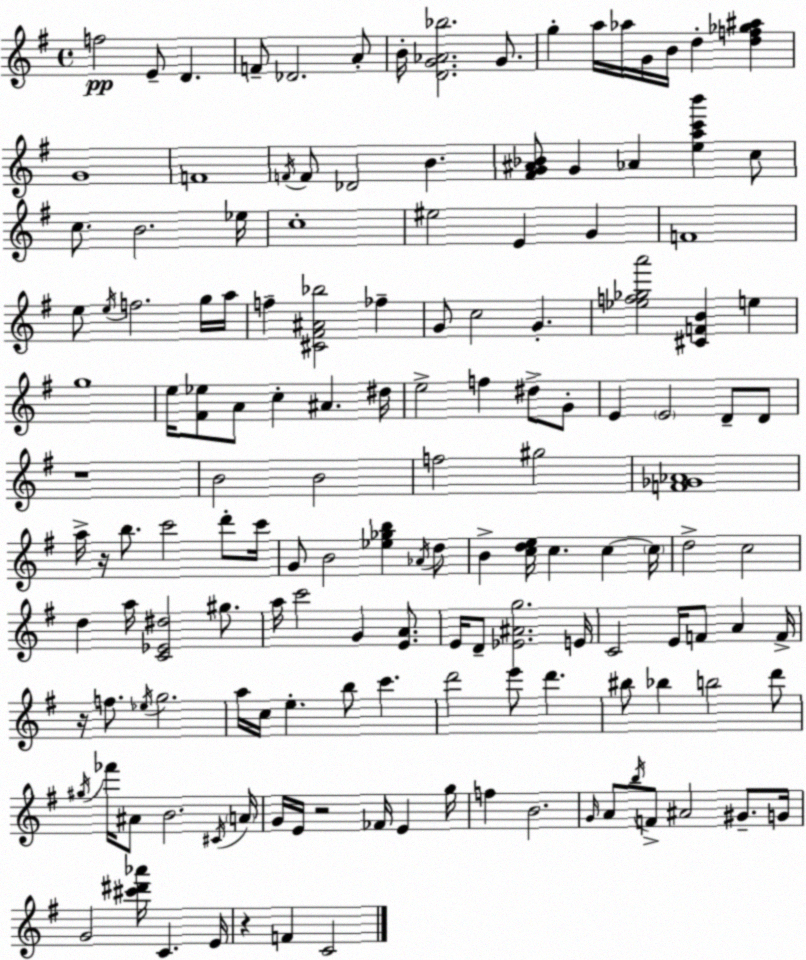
X:1
T:
M:C
L:1/8
K:G
!pp!=f4 !tenuto!E D3 | !tenuto!=F _D6 .A | .B/2 [DG_A_b]6 G3/2 | .g2 a/2 _a/2 G/2 B/2 .d2 [d=f_g^a]2 |
G8 | =F8 | {/=F/2} =F _D4 B3 | [FG^A_B] G2 _A2 [e=ac'=b']2 c |
c3/2 B6 _e/2 | .c8 | ^e4 =E2 G2 | =F8 |
e {/e/2} =f6 g/2 a/2 | !tenuto!=f2 [^C^F^A_b]4 !tenuto!_f2 | G c4 .G3 | [_e=f_ga']4 [^C=FB]2 =e2 |
g8 | e/2 [F_e] A .c2 ^A3 ^d/2 | !accent!e4 =f2 !accent!^d .G | E2 E4 !tenuto!D D |
z8 | B4 B4 | =f4 ^g4 | [=F_G_A]8 |
!accent!a/2 z/2 b3/2 c'4 .d' c'/2 | G B4 [_e_gb]2 {/_A/2} d | !accent!B2 [cde]/2 c3 c2- c/2 | !accent!d4 c4 |
d2 a/2 [C_E^d]4 ^g3/2 | a/2 c'4 G2 [EA]3/2 | E/2 !tenuto!D [_E^Ag]6 =E/2 | C4 E/2 =F A2 !accent!=F/2 |
z/2 =f3/2 {/_e/2} g6 | a/2 c/2 .e3 b c'3 | d'4 e' d'3 | ^b _b2 =b4 d' |
{/^g/2} _f'/2 ^A B6 {/^C/2} =A/2 | G/2 E/2 z4 _F/2 E2 g/2 | =f2 B6 | {G/2} A {/b/2} !accent!=F ^A4 !tenuto!^G3/2 =G/2 |
G4 [^c'^d'_a']/2 =C3 E/2 | z2 =F2 C4 |]